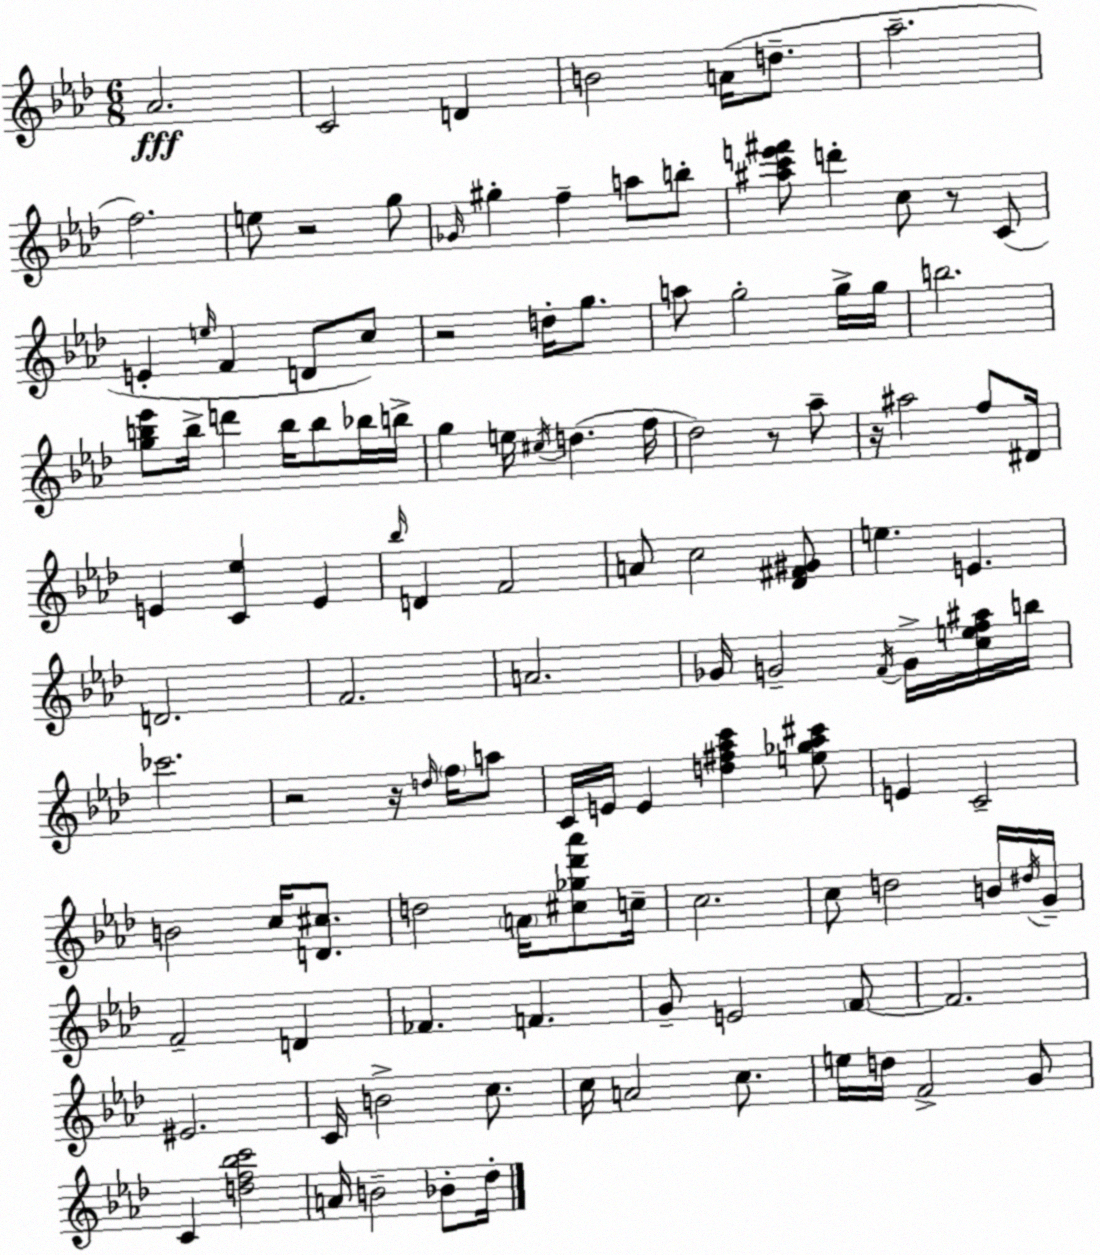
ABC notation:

X:1
T:
M:6/8
L:1/8
K:Ab
!fff!A6 | C4 =D2 | =B4 (=A/2 !tenuto!=d3/2 | !tenuto!a6 |
f6) | =e z4 g | {_G/2} .^g2 !tenuto!f2 =a .=b | [^ac'=e'^f'] .=d'2 c z (C |
.=E2 {=e/2} F2 =D c) | z4 .=d/2 g3/2 | =a .g4 !accent!g/2 g/2 | =b6 |
[g=be'] !accent!=b/2 =d'2 =b/2 =b _b/2 !accent!=b/2 | g2 =e/2 {/^c/2} (=d3 f/2 | d4) z !tenuto!a | z/2 ^a4 f ^D/2 |
=E2 [C_e]2 =E2 | {b/2} =D2 F4 | =A c4 [D^F^G] | =e3 =E3 |
=D6 | F6 | =A6 | _G/2 !tenuto!=G4 {/F/2} !accent!=G/2 [c=ef^a]/2 =b/2 |
_c'6 | z4 z/2 {=d/2} f/2 =a | C/2 =E/2 =E2 [=d^fac']2 [=e_ga^c'] | =E2 !tenuto!C4 |
=B4 c/2 [=D^c]3/2 | =d4 =A/2 [^c_g_d'_a'] !tenuto!=c/2 | c6 | c =d4 =B/2 {/^d/2} !tenuto!G/2 |
!tenuto!F4 =D2 | _F3 =F3 | !tenuto!G =E4 F- | F6 |
^E6 | C/2 !accent!=B4 c3/2 | c/2 =A4 c3/2 | =e/2 =d/2 !accent!F4 G |
C2 [=dfbc']4 | =A/2 !tenuto!=B4 ._B .d/2 |]